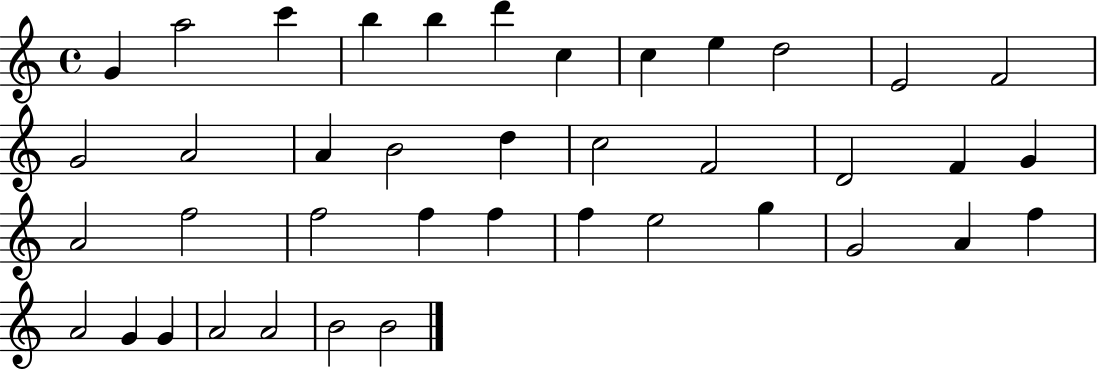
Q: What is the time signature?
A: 4/4